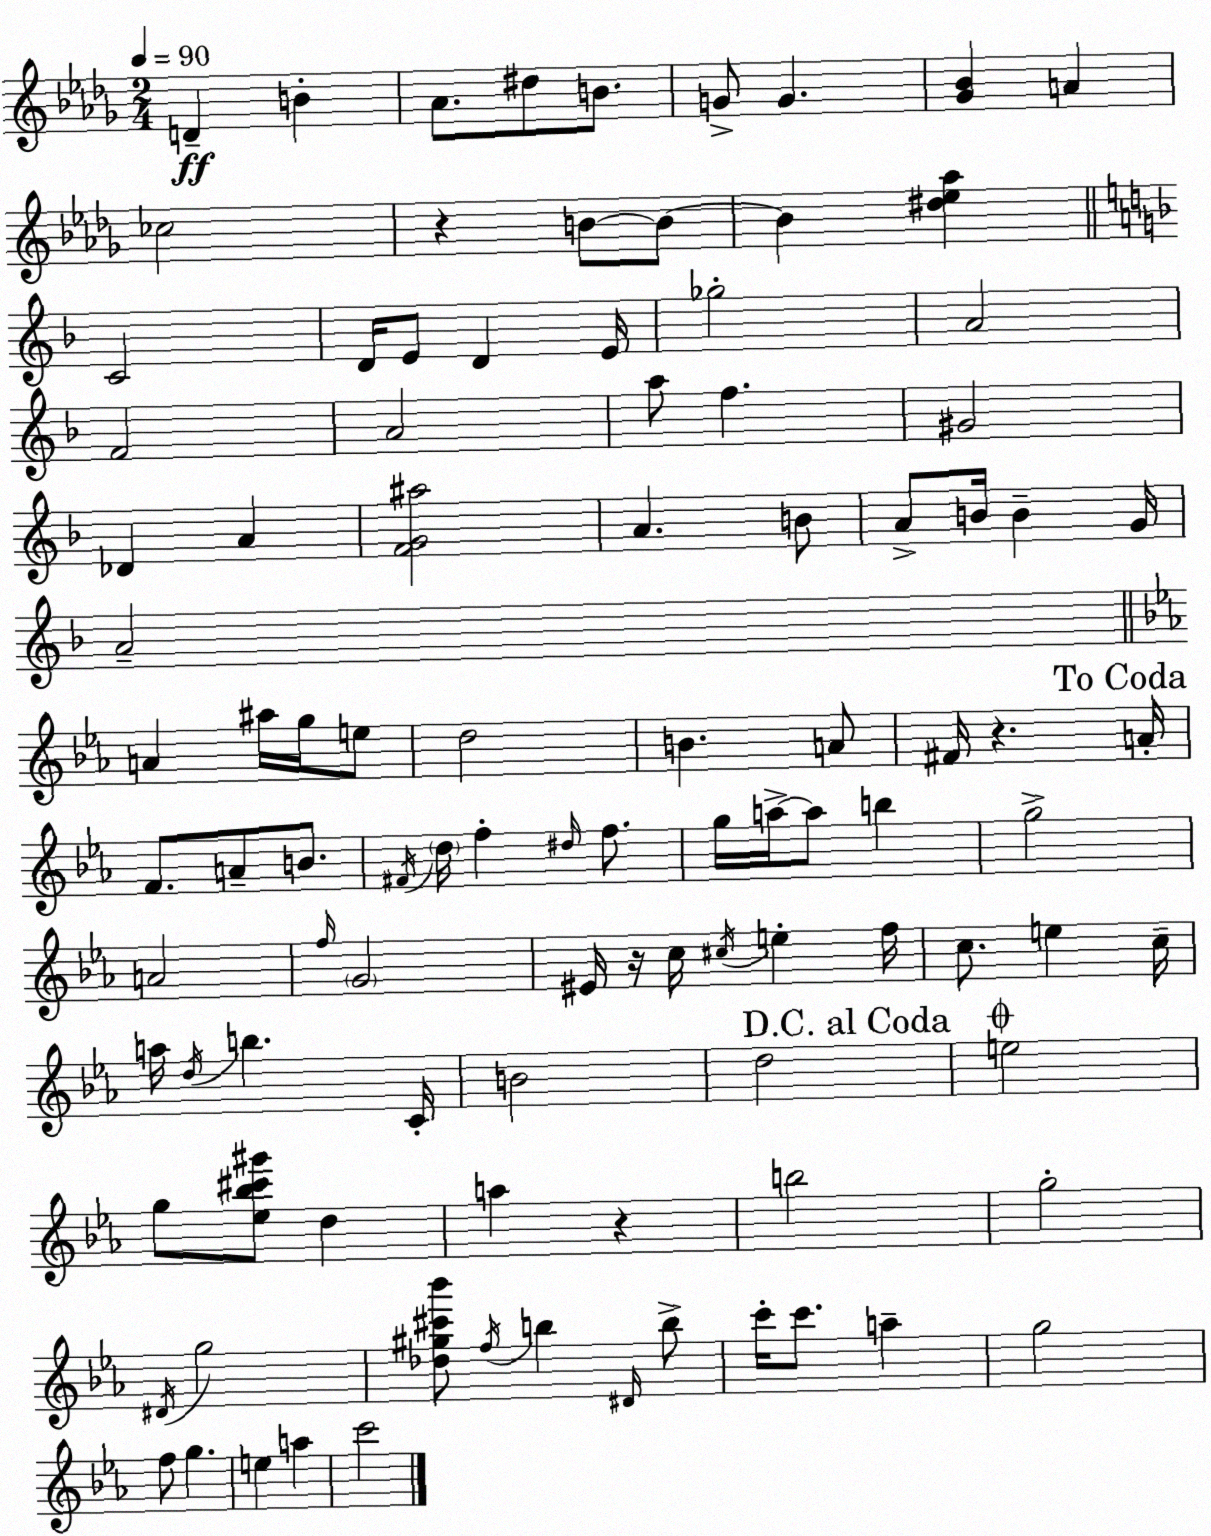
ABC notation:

X:1
T:
M:2/4
L:1/8
Q:1/4=90
K:Bbm
!ff!!tenuto!=D2 .=B2 | A3/2 ^d =B3/2 | !accent!=G =G3 | [GB]2 =A2 |
_c4 | z2 =B- =B- | =B2 [^dea]2 ||
K:Dm
C4 | D/2 E D2 E/2 | ._g4 | A4 |
F4 | A4 | a f3 | ^G4 |
_D2 A2 | [FG^a]4 | A3 =B | !accent!A =B/2 !tenuto!=B2 G/2 |
!tenuto!A4 ||
K:Cm
=A2 ^a/2 g/2 =e | d4 | =B3 =A | ^F/2 z3 .=A/2 "^To Coda"|
F3/2 !tenuto!=A =B3/2 | {/^F/2} d/2 .=f2 {^d/2} =f3/2 | g/2 !accent!=a/2- =a =b2 | !accent!g4 |
=A4 | {f/2} G4 | ^E/2 z/2 c/2 {/^c/2} .=e2 f/2 | c3/2 =e2 !tenuto!c/2 |
=a/2 {/d/2} =b3 .C/2 | =B4 | d4 "^D.C. al Coda"| !coda!=e4 |
g [eb^c'^g'] d2 | =a2 z2 | =b4 | .g4 |
{/^D/2} g4 | [_d^g^c'b'] {/f/2} =b2 {^D/2} !accent!=b | .c'/2 c'3/2 !tenuto!=a2 | g4 |
f g3 | =e2 =a2 | c'4 |]